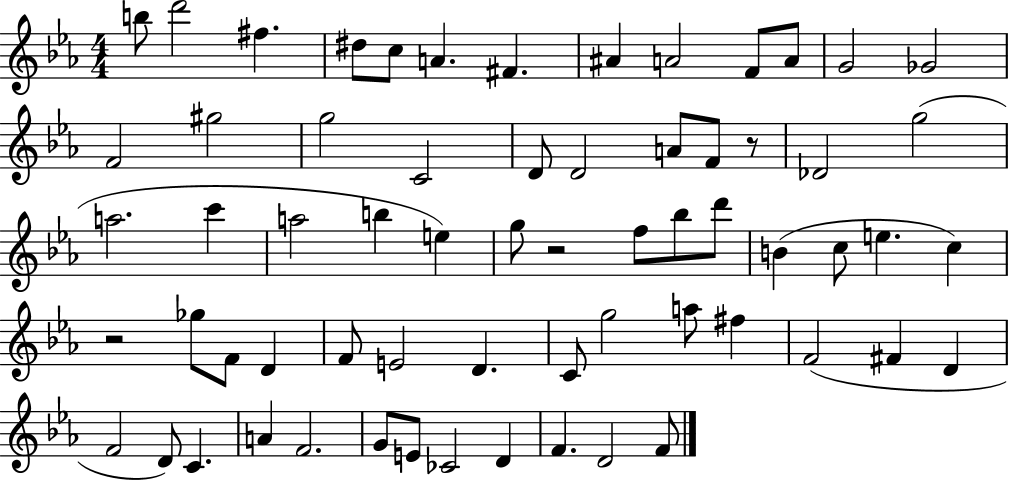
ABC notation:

X:1
T:
M:4/4
L:1/8
K:Eb
=b d'4 ^f3 | ^d c =A3 ^F3 | ^A2 =A4 F =A | G4 _G4 |
F4 ^g4 | g4 C4 | D D4 =A F z | _D4 (g4 |
=a6 c'2 | =a4 =b2 =e2) | g z4 f b d' | (=B2 c =e3 c2) |
z4 _g F D2 | F =E4 D3 | C g4 =a ^f2 | (F4 ^F2 D2 |
F4 D) C3 | =A2 F6 | G =E _C4 D2 | F3 D4 F |]